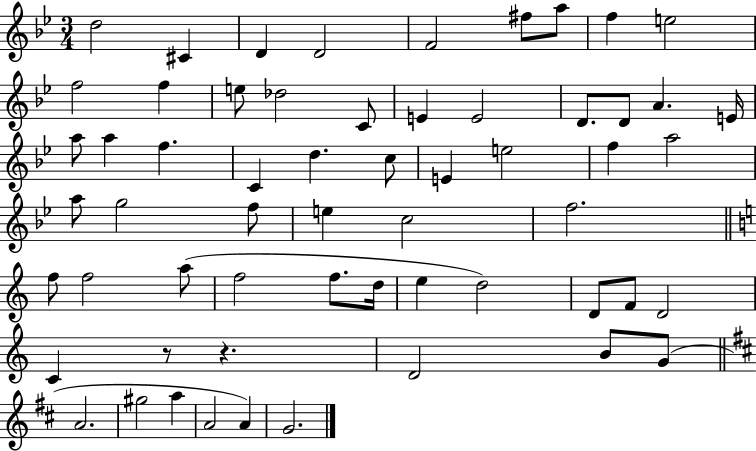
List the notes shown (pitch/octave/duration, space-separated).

D5/h C#4/q D4/q D4/h F4/h F#5/e A5/e F5/q E5/h F5/h F5/q E5/e Db5/h C4/e E4/q E4/h D4/e. D4/e A4/q. E4/s A5/e A5/q F5/q. C4/q D5/q. C5/e E4/q E5/h F5/q A5/h A5/e G5/h F5/e E5/q C5/h F5/h. F5/e F5/h A5/e F5/h F5/e. D5/s E5/q D5/h D4/e F4/e D4/h C4/q R/e R/q. D4/h B4/e G4/e A4/h. G#5/h A5/q A4/h A4/q G4/h.